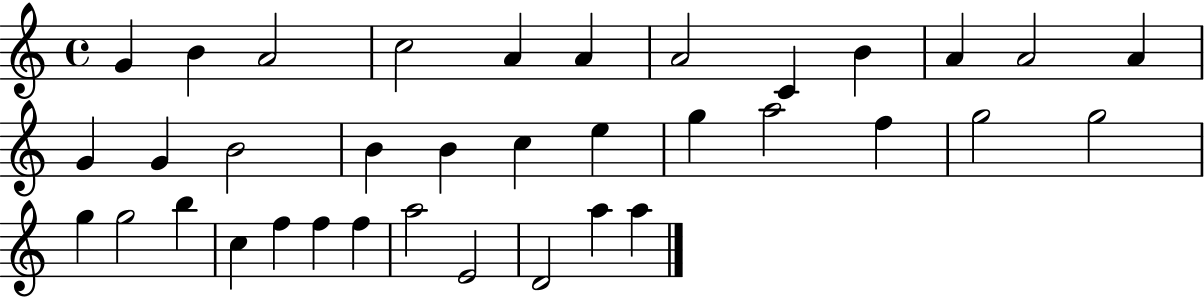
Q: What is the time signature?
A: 4/4